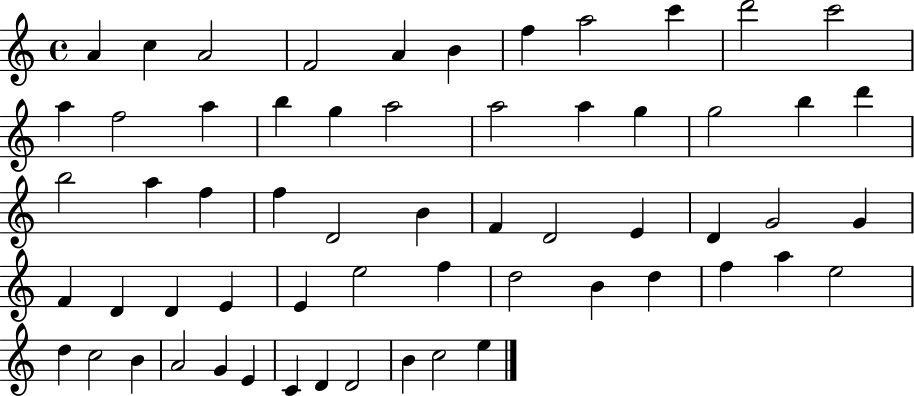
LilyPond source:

{
  \clef treble
  \time 4/4
  \defaultTimeSignature
  \key c \major
  a'4 c''4 a'2 | f'2 a'4 b'4 | f''4 a''2 c'''4 | d'''2 c'''2 | \break a''4 f''2 a''4 | b''4 g''4 a''2 | a''2 a''4 g''4 | g''2 b''4 d'''4 | \break b''2 a''4 f''4 | f''4 d'2 b'4 | f'4 d'2 e'4 | d'4 g'2 g'4 | \break f'4 d'4 d'4 e'4 | e'4 e''2 f''4 | d''2 b'4 d''4 | f''4 a''4 e''2 | \break d''4 c''2 b'4 | a'2 g'4 e'4 | c'4 d'4 d'2 | b'4 c''2 e''4 | \break \bar "|."
}